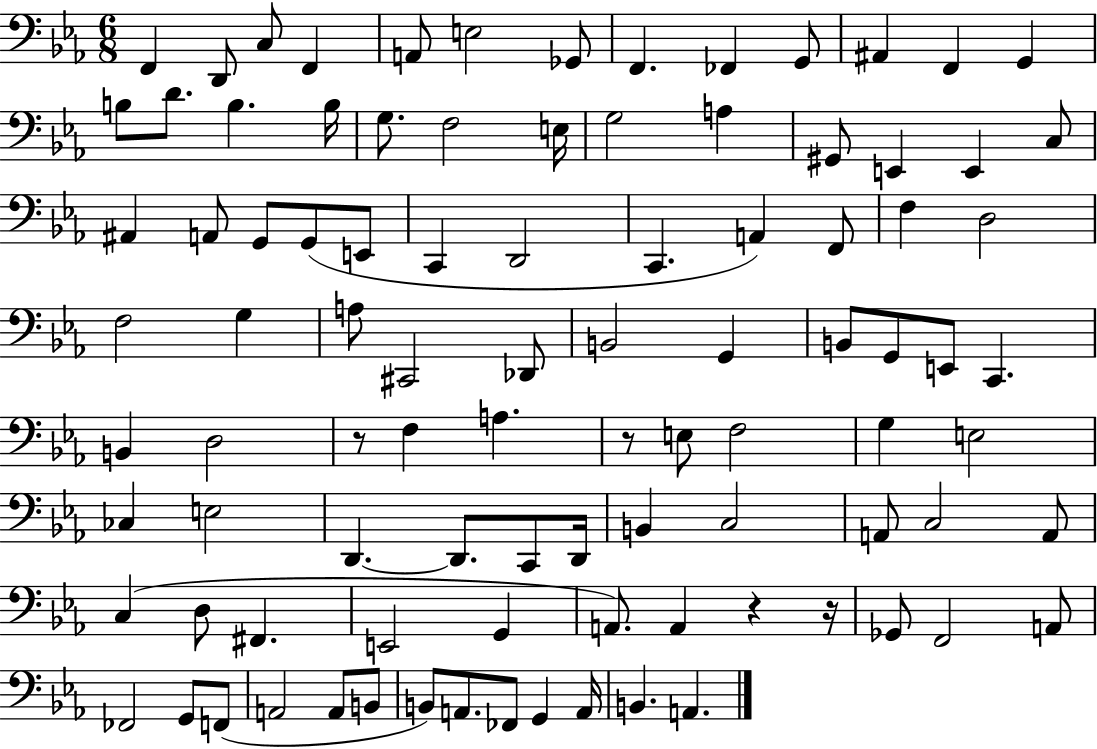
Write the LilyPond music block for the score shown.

{
  \clef bass
  \numericTimeSignature
  \time 6/8
  \key ees \major
  f,4 d,8 c8 f,4 | a,8 e2 ges,8 | f,4. fes,4 g,8 | ais,4 f,4 g,4 | \break b8 d'8. b4. b16 | g8. f2 e16 | g2 a4 | gis,8 e,4 e,4 c8 | \break ais,4 a,8 g,8 g,8( e,8 | c,4 d,2 | c,4. a,4) f,8 | f4 d2 | \break f2 g4 | a8 cis,2 des,8 | b,2 g,4 | b,8 g,8 e,8 c,4. | \break b,4 d2 | r8 f4 a4. | r8 e8 f2 | g4 e2 | \break ces4 e2 | d,4.~ d,8. c,8 d,16 | b,4 c2 | a,8 c2 a,8 | \break c4( d8 fis,4. | e,2 g,4 | a,8.) a,4 r4 r16 | ges,8 f,2 a,8 | \break fes,2 g,8 f,8( | a,2 a,8 b,8 | b,8) a,8. fes,8 g,4 a,16 | b,4. a,4. | \break \bar "|."
}